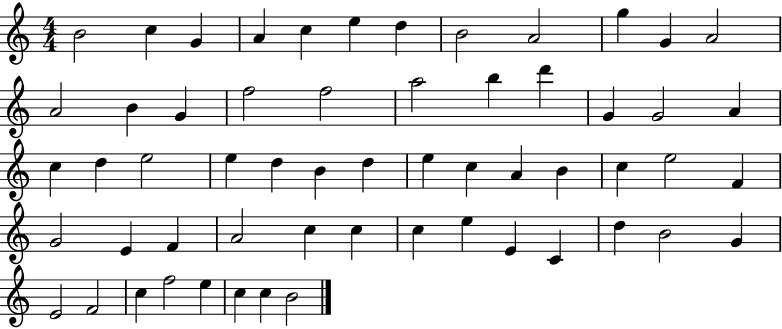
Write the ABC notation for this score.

X:1
T:
M:4/4
L:1/8
K:C
B4 c2 G2 | A2 c2 e2 d2 | B4 A4 | g2 G2 A4 |
A4 B2 G2 | f4 f4 | a4 b2 d'2 | G2 G4 A2 |
c2 d2 e4 | e2 d2 B2 d2 | e2 c2 A2 B2 | c2 e4 F2 |
G4 E2 F2 | A4 c2 c2 | c2 e2 E2 C2 | d2 B4 G2 |
E4 F4 | c2 f4 e2 | c2 c2 B4 |]